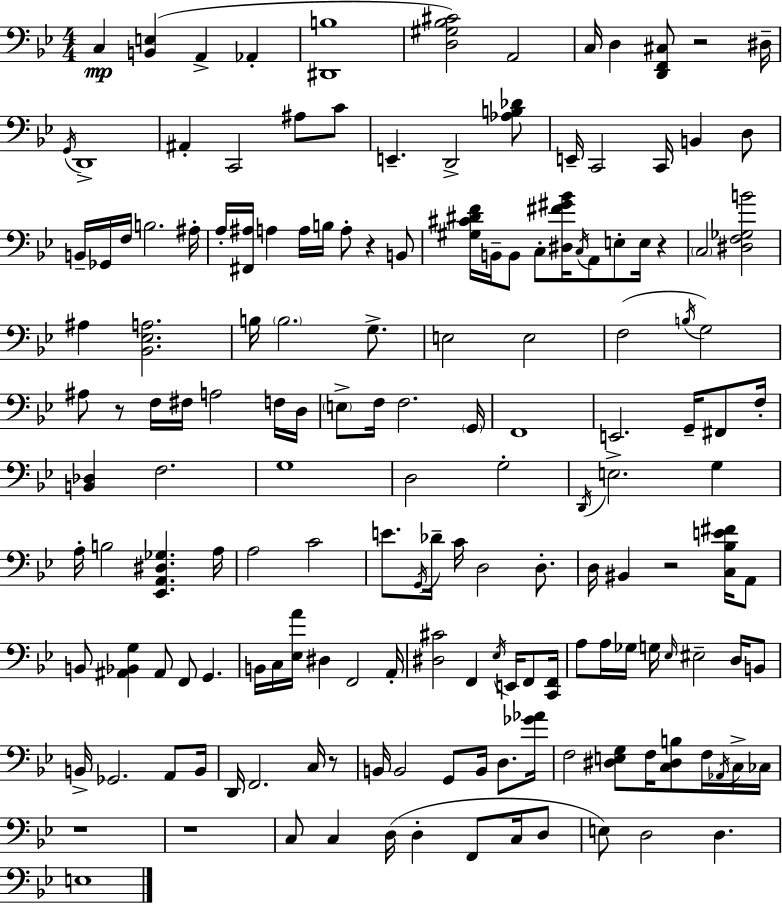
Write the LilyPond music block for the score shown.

{
  \clef bass
  \numericTimeSignature
  \time 4/4
  \key g \minor
  c4\mp <b, e>4( a,4-> aes,4-. | <dis, b>1 | <d gis bes cis'>2) a,2 | c16 d4 <d, f, cis>8 r2 dis16-- | \break \acciaccatura { g,16 } d,1-> | ais,4-. c,2 ais8 c'8 | e,4.-- d,2-> <aes b des'>8 | e,16-- c,2 c,16 b,4 d8 | \break b,16-- ges,16 f16 b2. ais16-. | a16-. <fis, ais>16 a4 a16 b16 a8-. r4 b,8 | <gis cis' dis' f'>16 b,16-- b,8 c8-. <dis fis' gis' bes'>16 \acciaccatura { c16 } a,8 e8-. e16 r4 | \parenthesize c2 <dis f ges b'>2 | \break ais4 <bes, ees a>2. | b16 \parenthesize b2. g8.-> | e2 e2 | f2( \acciaccatura { b16 } g2) | \break ais8 r8 f16 fis16 a2 f16 d16 | \parenthesize e8-> f16 f2. \parenthesize g,16 | f,1 | e,2. g,16-- fis,8 f16-. | \break <b, des>4 f2. | g1 | d2 g2-. | \acciaccatura { d,16 } e2.-> g4 | \break a16-. b2 <ees, a, dis ges>4. a16 | a2 c'2 | e'8. \acciaccatura { g,16 } des'16-- c'16 d2 d8.-. | d16 bis,4 r2 <c bes e' fis'>16 a,8 | \break b,8 <ais, bes, g>4 ais,8 f,8 g,4. | b,16 c16 <ees a'>16 dis4 f,2 a,16-. | <dis cis'>2 f,4 \acciaccatura { ees16 } e,16 f,8 <c, f,>16 | a8 a16 ges16 g16 \grace { ees16 } eis2-- d16 b,8 | \break b,16-> ges,2. a,8 b,16 | d,16 f,2. c16 r8 | b,16 b,2 g,8 b,16 d8. <ges' aes'>16 | f2 <dis e g>8 f16 <c dis b>8 f16 \acciaccatura { aes,16 } c16-> ces16 | \break r1 | r1 | c8 c4 d16( d4-. f,8 c16 d8 | e8) d2 d4. | \break e1 | \bar "|."
}